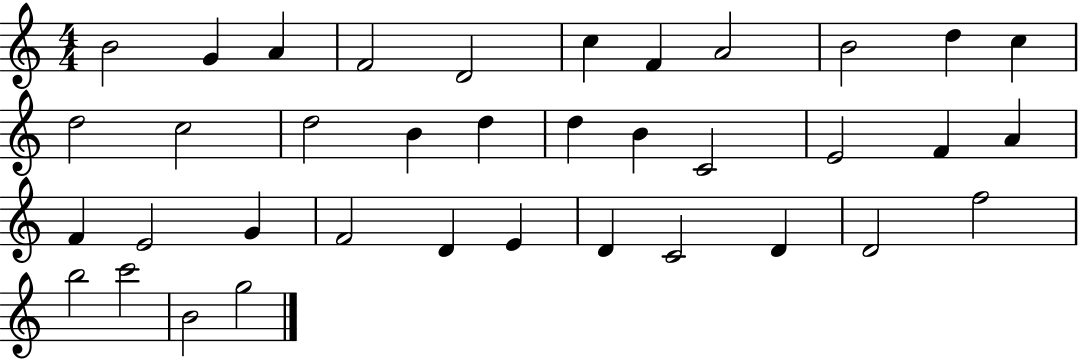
X:1
T:
M:4/4
L:1/8
K:C
B4 G2 A2 | F4 D4 | c2 F2 A4 | B4 d2 c2 |
d4 c4 | d4 B2 d2 | d2 B2 C4 | E4 F2 A2 |
F2 E4 G2 | F4 D2 E2 | D2 C4 D2 | D4 f4 |
b4 c'4 | B4 g4 |]